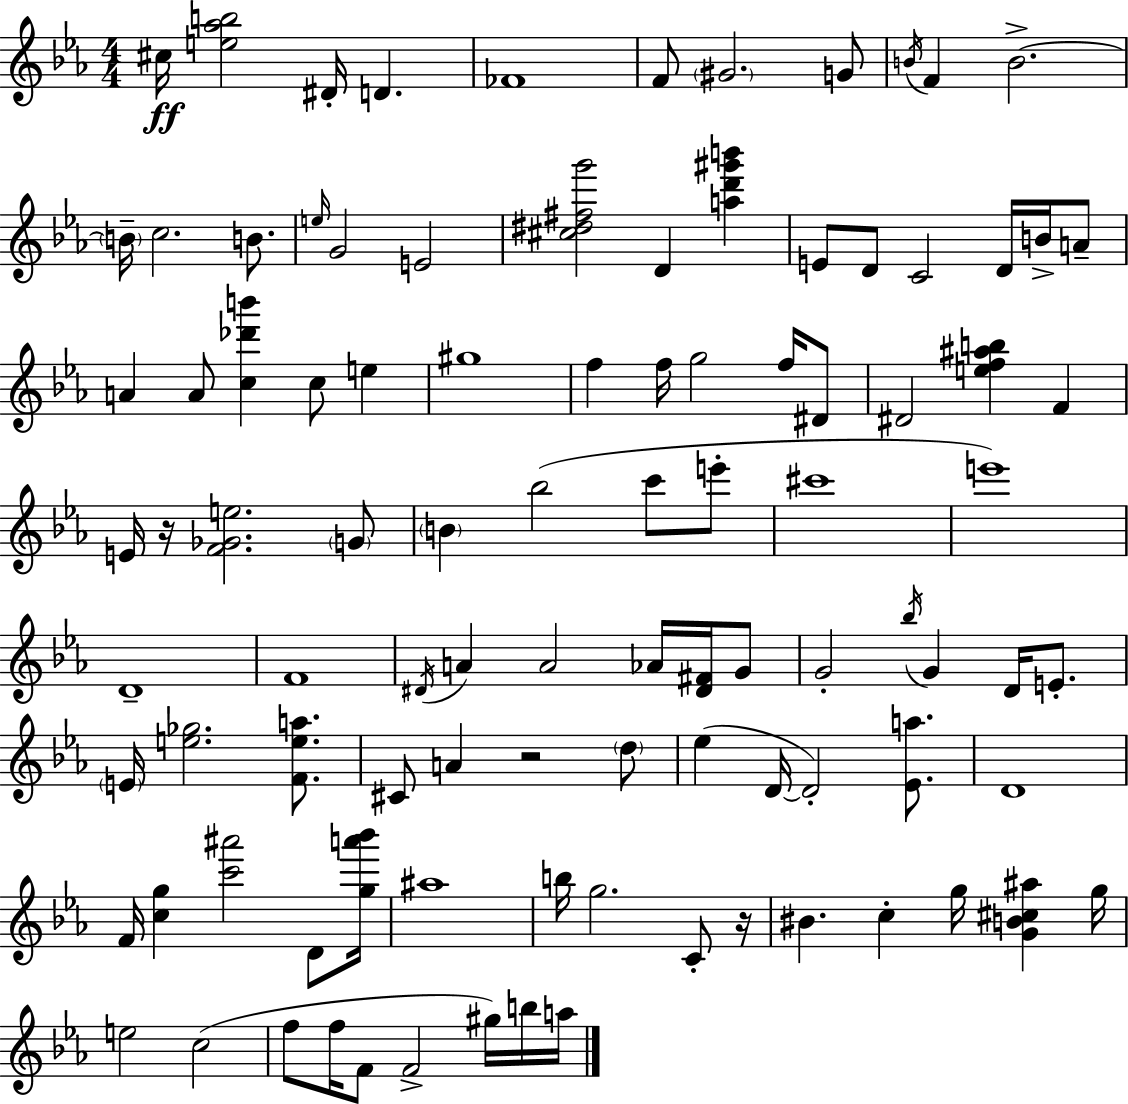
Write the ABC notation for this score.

X:1
T:
M:4/4
L:1/8
K:Eb
!ff!^c/2 [=ea=b]4 .^D/2 =D3 | _F8 | F ^G6 =G | {/=B/2} F2 !accent!=B6- |
!tenuto!=B/2 c6 =B3/2 | {=e/2} G4 =E4 | [^c^d^fg']4 =D2 [=a=d'^g'=b']2 | =E D C4 D/2 !accent!=B/2 !tenuto!=A |
=A2 =A [c_d'=b']2 c =e2 | ^g8 | f2 f/2 g4 f/2 ^D | ^D4 [=ef^a=b]2 F2 |
=E/2 z/2 [F_G=e]6 =G | =B2 (_b4 c' .=e' | ^c'8 | =e'8) |
!tenuto!D8 | F8 | {/^D/2} =A2 =A4 _A/2 [^D^F]/2 G | .G4 {/b/2} G2 D/2 .=E3/2 |
=E/2 [=e_g]6 [F=e=a]3/2 | ^C =A2 z4 d | (e2 D/2- .D4) [E=a]3/2 | D8 |
F/2 [cg]2 [c'^a']4 D [g=a'b']/2 | ^a8 | =b/2 g6 .C z/2 | ^B3 .c2 g/2 [G=B^c^a]2 g/2 |
=e4 (c4 | f f/2 F !accent!F4 ^g/2) =b/2 =a/2 |]